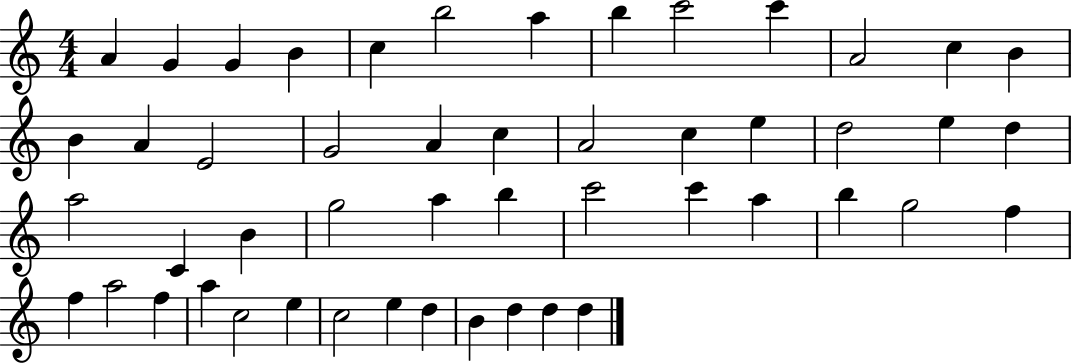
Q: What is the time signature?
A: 4/4